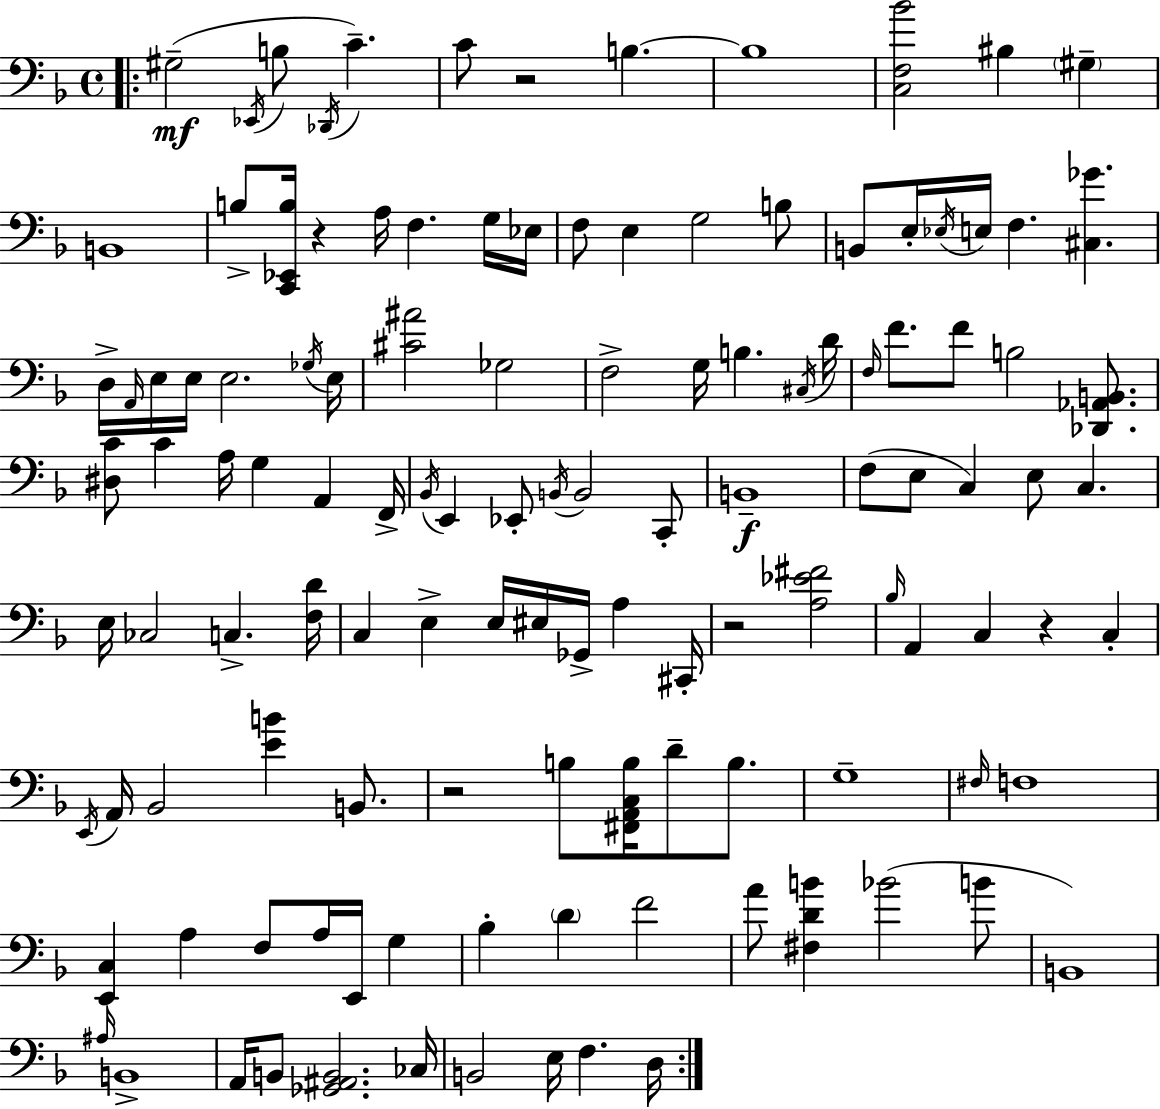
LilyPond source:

{
  \clef bass
  \time 4/4
  \defaultTimeSignature
  \key f \major
  \repeat volta 2 { \bar ".|:" gis2--(\mf \acciaccatura { ees,16 } b8 \acciaccatura { des,16 } c'4.--) | c'8 r2 b4.~ | b1 | <c f bes'>2 bis4 \parenthesize gis4-- | \break b,1 | b8-> <c, ees, b>16 r4 a16 f4. g16 ees16 | f8 e4 g2 b8 | b,8 e16-. \acciaccatura { ees16 } e16 f4. <cis ges'>4. | \break d16-> \grace { a,16 } e16 e16 e2. \acciaccatura { ges16 } e16 | <cis' ais'>2 ges2 | f2-> g16 b4. \acciaccatura { cis16 } d'16 | \grace { f16 } f'8. f'8 b2 <des, aes, b,>8. | \break <dis c'>8 c'4 a16 g4 a,4 f,16-> | \acciaccatura { bes,16 } e,4 ees,8-. \acciaccatura { b,16 } b,2 c,8-. | b,1--\f | f8( e8 c4) e8 c4. | \break e16 ces2 c4.-> <f d'>16 | c4 e4-> e16 eis16 ges,16-> a4 cis,16-. | r2 <a ees' fis'>2 | \grace { bes16 } a,4 c4 r4 c4-. | \break \acciaccatura { e,16 } a,16 bes,2 <e' b'>4 b,8. | r2 b8 <fis, a, c b>16 d'8-- b8. | g1-- | \grace { fis16 } f1 | \break <e, c>4 a4 f8 a16 e,16 g4 | bes4-. \parenthesize d'4 f'2 | a'8 <fis d' b'>4 bes'2( b'8 | b,1) | \break \grace { ais16 } b,1-> | a,16 b,8 <ges, ais, b,>2. ces16 | b,2 e16 f4. d16 | }
}